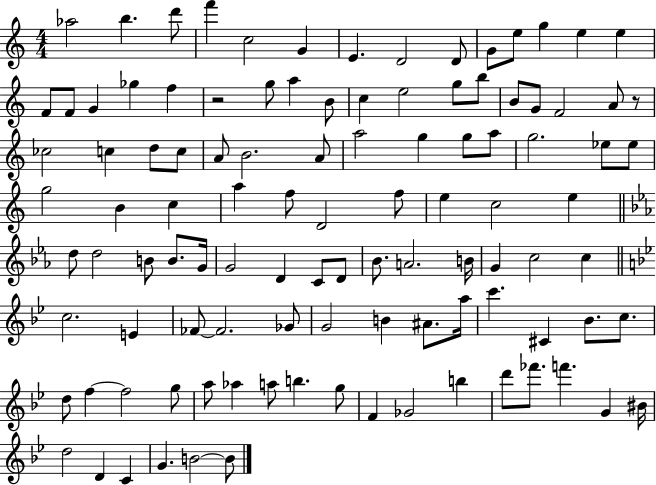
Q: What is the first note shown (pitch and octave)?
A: Ab5